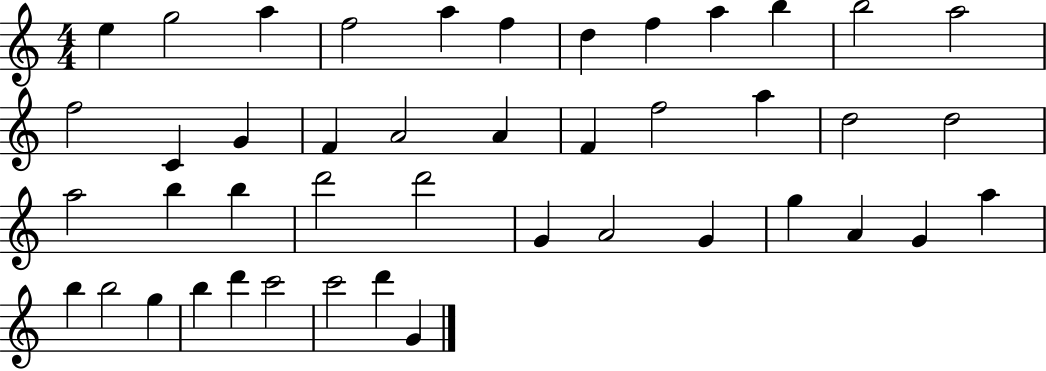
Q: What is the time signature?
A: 4/4